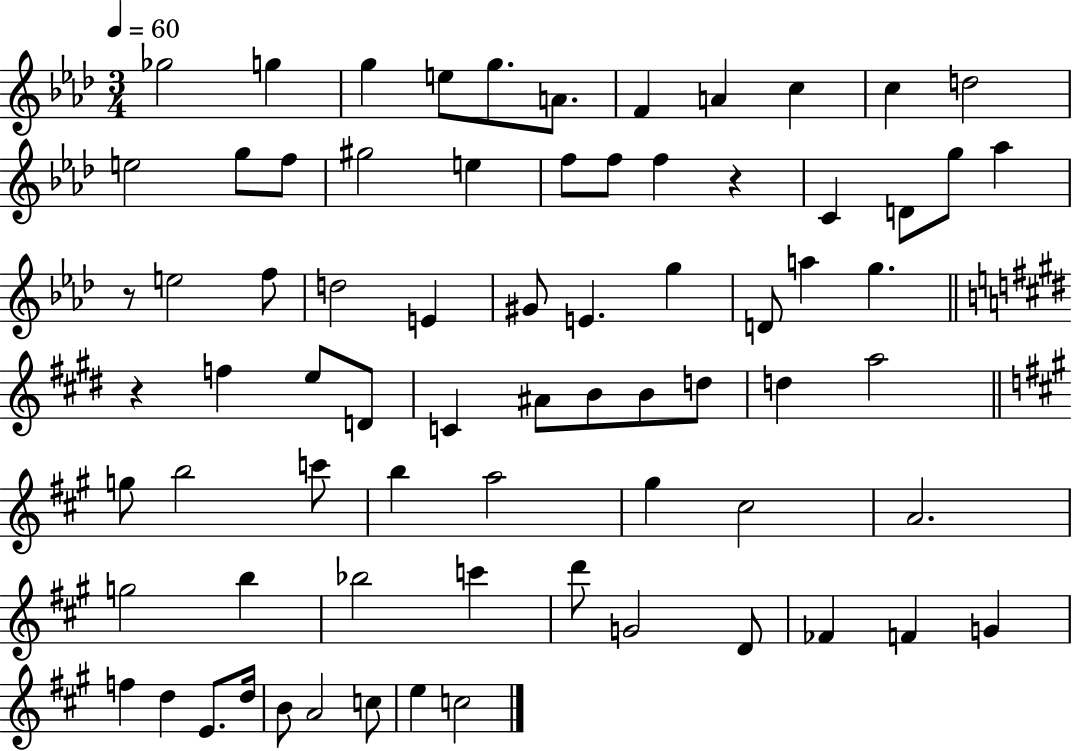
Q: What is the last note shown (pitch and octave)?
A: C5